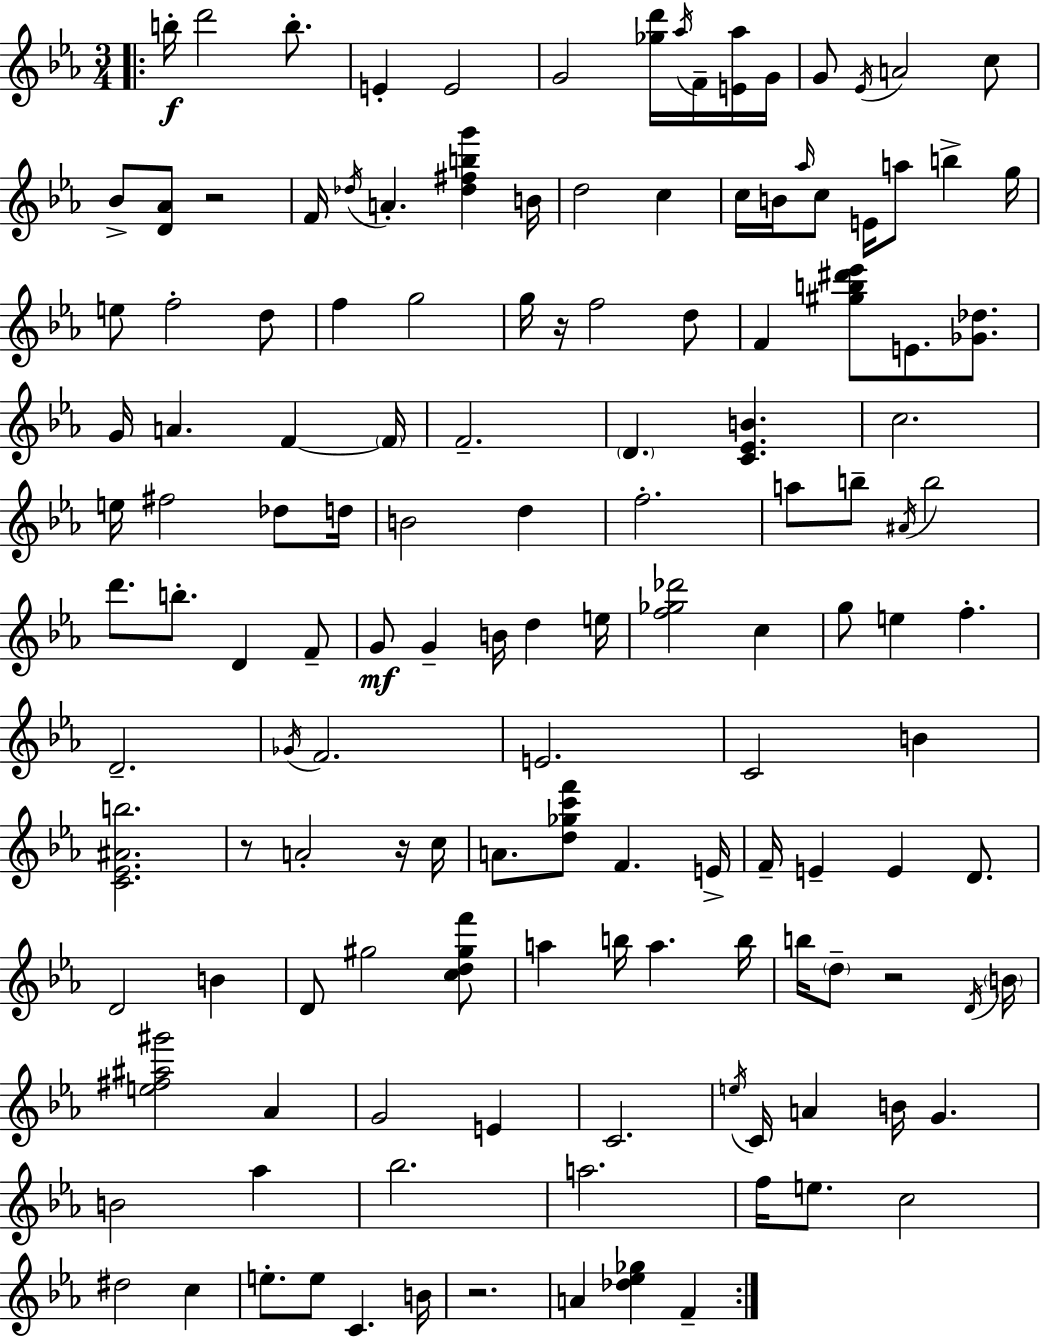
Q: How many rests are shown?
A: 6